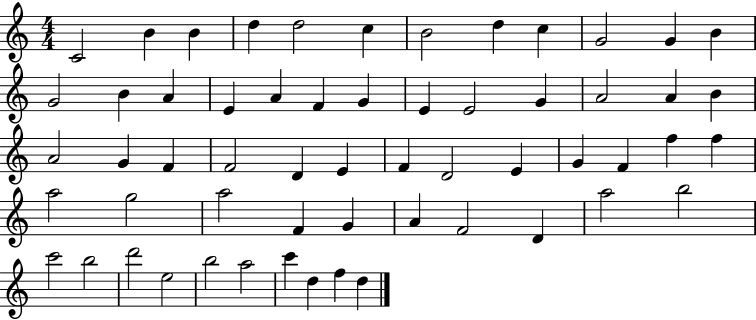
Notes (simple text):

C4/h B4/q B4/q D5/q D5/h C5/q B4/h D5/q C5/q G4/h G4/q B4/q G4/h B4/q A4/q E4/q A4/q F4/q G4/q E4/q E4/h G4/q A4/h A4/q B4/q A4/h G4/q F4/q F4/h D4/q E4/q F4/q D4/h E4/q G4/q F4/q F5/q F5/q A5/h G5/h A5/h F4/q G4/q A4/q F4/h D4/q A5/h B5/h C6/h B5/h D6/h E5/h B5/h A5/h C6/q D5/q F5/q D5/q